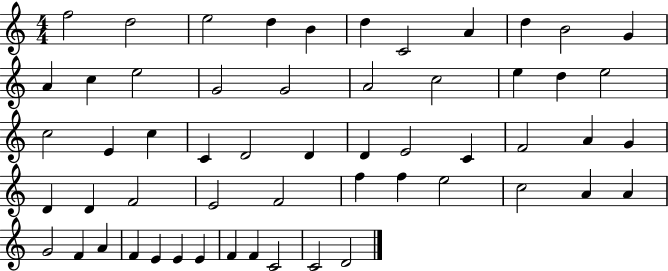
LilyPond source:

{
  \clef treble
  \numericTimeSignature
  \time 4/4
  \key c \major
  f''2 d''2 | e''2 d''4 b'4 | d''4 c'2 a'4 | d''4 b'2 g'4 | \break a'4 c''4 e''2 | g'2 g'2 | a'2 c''2 | e''4 d''4 e''2 | \break c''2 e'4 c''4 | c'4 d'2 d'4 | d'4 e'2 c'4 | f'2 a'4 g'4 | \break d'4 d'4 f'2 | e'2 f'2 | f''4 f''4 e''2 | c''2 a'4 a'4 | \break g'2 f'4 a'4 | f'4 e'4 e'4 e'4 | f'4 f'4 c'2 | c'2 d'2 | \break \bar "|."
}